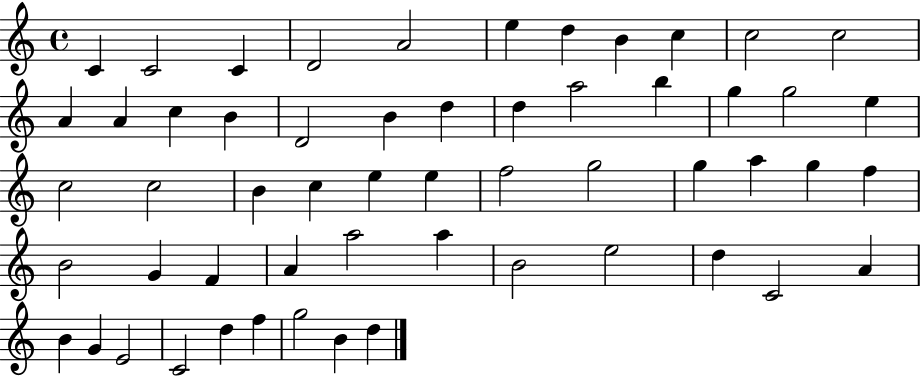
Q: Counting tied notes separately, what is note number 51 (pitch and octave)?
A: C4